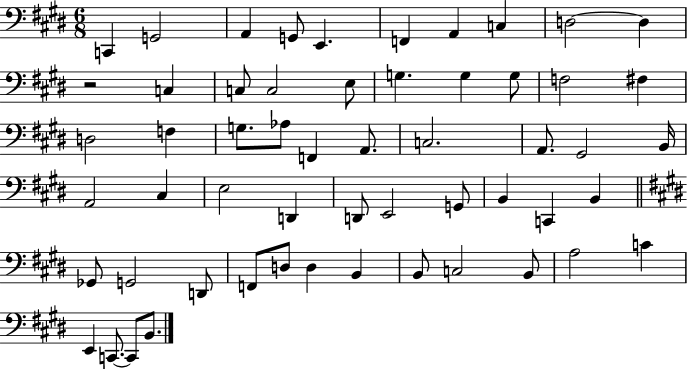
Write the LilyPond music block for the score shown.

{
  \clef bass
  \numericTimeSignature
  \time 6/8
  \key e \major
  c,4 g,2 | a,4 g,8 e,4. | f,4 a,4 c4 | d2~ d4 | \break r2 c4 | c8 c2 e8 | g4. g4 g8 | f2 fis4 | \break d2 f4 | g8. aes8 f,4 a,8. | c2. | a,8. gis,2 b,16 | \break a,2 cis4 | e2 d,4 | d,8 e,2 g,8 | b,4 c,4 b,4 | \break \bar "||" \break \key e \major ges,8 g,2 d,8 | f,8 d8 d4 b,4 | b,8 c2 b,8 | a2 c'4 | \break e,4 c,8.~ c,8 b,8. | \bar "|."
}